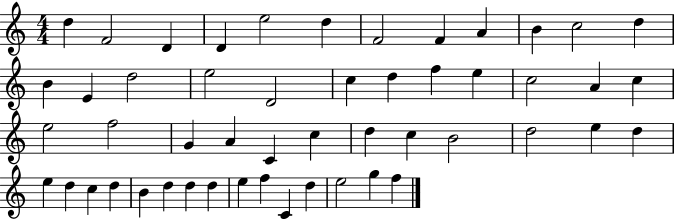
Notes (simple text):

D5/q F4/h D4/q D4/q E5/h D5/q F4/h F4/q A4/q B4/q C5/h D5/q B4/q E4/q D5/h E5/h D4/h C5/q D5/q F5/q E5/q C5/h A4/q C5/q E5/h F5/h G4/q A4/q C4/q C5/q D5/q C5/q B4/h D5/h E5/q D5/q E5/q D5/q C5/q D5/q B4/q D5/q D5/q D5/q E5/q F5/q C4/q D5/q E5/h G5/q F5/q